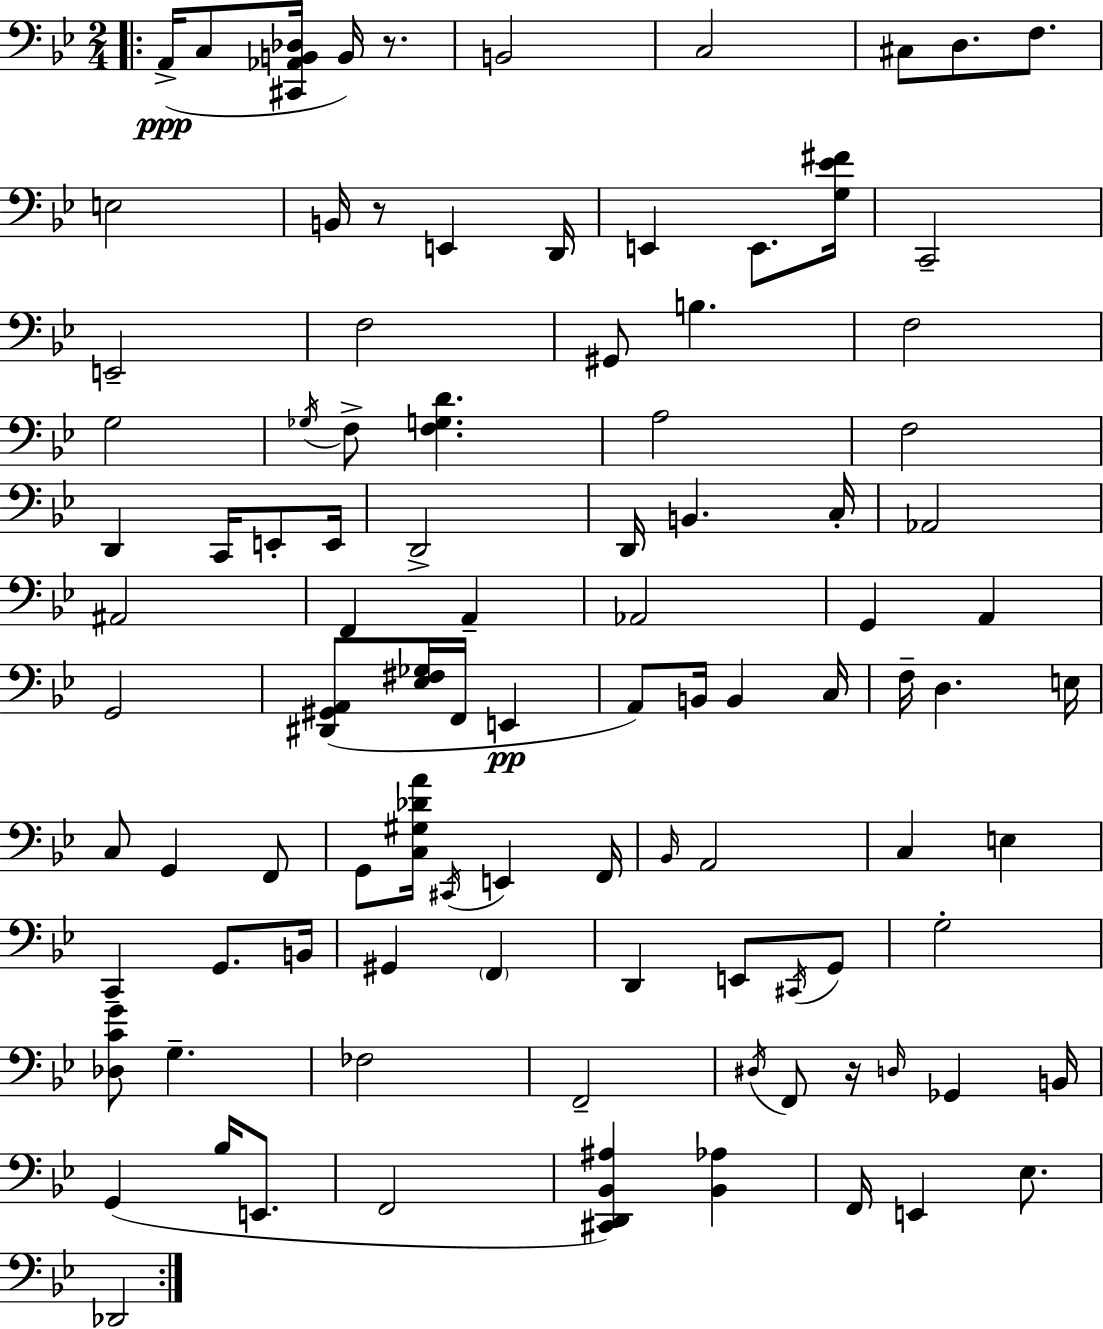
X:1
T:
M:2/4
L:1/8
K:Gm clef=bass
|: (!ppp!!accent!A,,/2 C, [^C,,_A,,=B,,_D,]/2 =B,,/2) z3/2 | =B,,4 | C,4 | ^C, D,3/2 F,3/2 |
=E,4 | =B,,/2 z =E,,2 D,,/2 | =E,,2 =E,,3/2 [G,_E^F]/2 | !tenuto!C,,4 |
!tenuto!=E,,4 | F,4 | ^G,, =B,3 | F,4 |
G,4 | {/_G,/2} !accent!F, [F,=G,D]3 | A,4 | F,4 |
D,,2 C,,/2 .=E,, =E,,/2 | !accent!D,,4 | D,,/2 =B,,3 .C,/2 | _A,,4 |
^A,,4 | F,,2 !tenuto!A,,2 | _A,,4 | G,,2 A,,2 |
G,,4 | ([^D,,^G,,A,,] [E,^F,_G,]/2 =F,,/2 !pp!=E,,2 | A,,) =B,,/2 =B,,2 C,/2 | !tenuto!F,/2 D,3 =E,/2 |
C, G,,2 F,, | G,, [C,^G,_DA]/2 {/^C,,/2} =E,,2 F,,/2 | {B,,/2} A,,4 | C,2 =E,2 |
!tenuto!C,,2 G,,3/2 =B,,/2 | ^G,,2 F,,2 | D,,2 =E,, {/^C,,/2} G,, | .G,4 |
[_D,CG] !tenuto!G,3 | _F,4 | !tenuto!F,,4 | {/^D,/2} F,, z/2 {=D,/2} _G,,2 =B,,/2 |
(G,,2 B,/2 =E,,3/2 | F,,4 | [^C,,D,,B,,^A,]2) [B,,_A,]2 | F,,/2 =E,,2 _E,3/2 |
_D,,4 :|